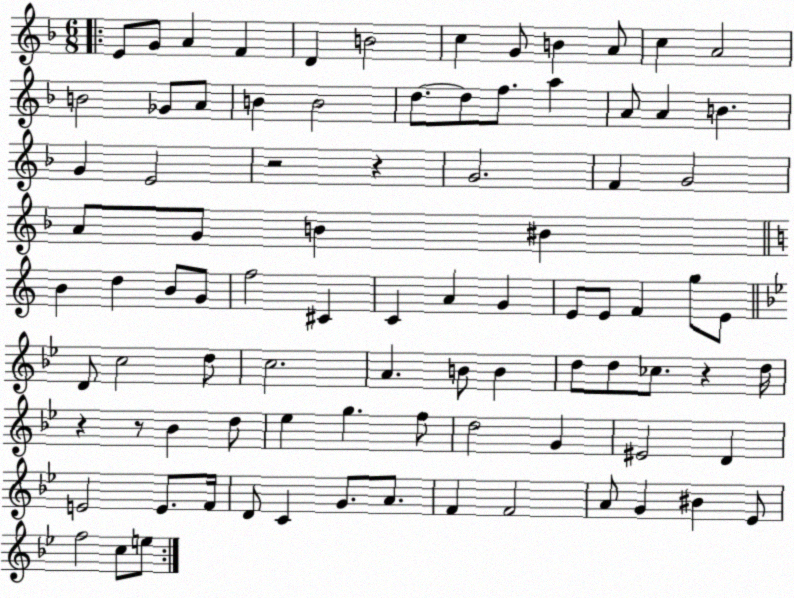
X:1
T:
M:6/8
L:1/8
K:F
|: E G A2 F2 | D2 =B4 | c2 G =B2 A | c2 A4 |
=B4 _G A | =B2 =B4 | d3/2- d f3/2 a2 | A A2 =B3 |
G2 E4 | z4 z2 | G6 | F2 G4 |
A G =B2 ^B2 ||
K:C
B2 d2 B G | f4 ^C2 | C2 A2 G2 | E E F2 g E ||
K:Gm
D c4 d | c6 | A3 =B =B2 | d d _c3/2 z2 d/2 |
z2 z B2 d | e2 g3 f | d4 G2 | ^E4 D2 |
=E4 =E3/2 F/2 | D C2 G3/2 A3/2 | F2 F4 | A G2 ^B2 E |
f4 c =e :|